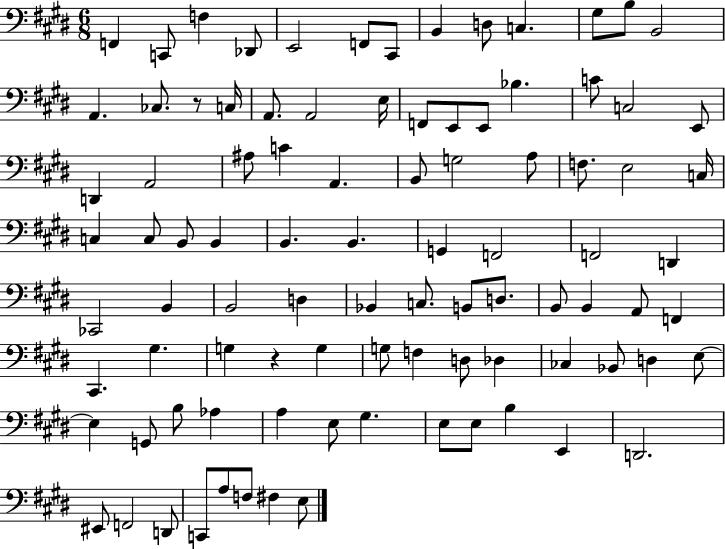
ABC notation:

X:1
T:
M:6/8
L:1/8
K:E clef=bass
=F,,2 =C,, =F,2 _D,, | E,,4 =F,, C,, | B,,2 =D, =C,3 | G, B, B,,4 |
A,,3 _C,3/2 z =C,/2 | A,,3/2 A,,4 E,/2 | =F,, E,, E,, _B,3 | =C =C,4 E,, |
=D,,2 A,,4 | ^A, =C2 =A,,3 | B,, =G,4 A, | =F,3/2 E,4 =C,/2 |
=C,2 =C, B,, B,,2 | B,,3 B,,3 | =G,,2 =F,,4 | =F,,4 =D,,2 |
_C,,4 B,,2 | B,,4 =D,2 | _B,,2 =C,3/2 =B,, =D,3/2 | B,, B,,2 A,, =F,,2 |
C,,3 G,3 | =G,2 z2 =G,2 | =G, =F,2 =D, _D,2 | _C,2 _B,, =D,2 E,- |
E,2 =G,, B, _A,2 | A,2 E, G,3 | E, E, B,2 E,,2 | =D,,6 |
^E,, =F,,4 =D,, | =C,, A, =F, ^F,2 E, |]